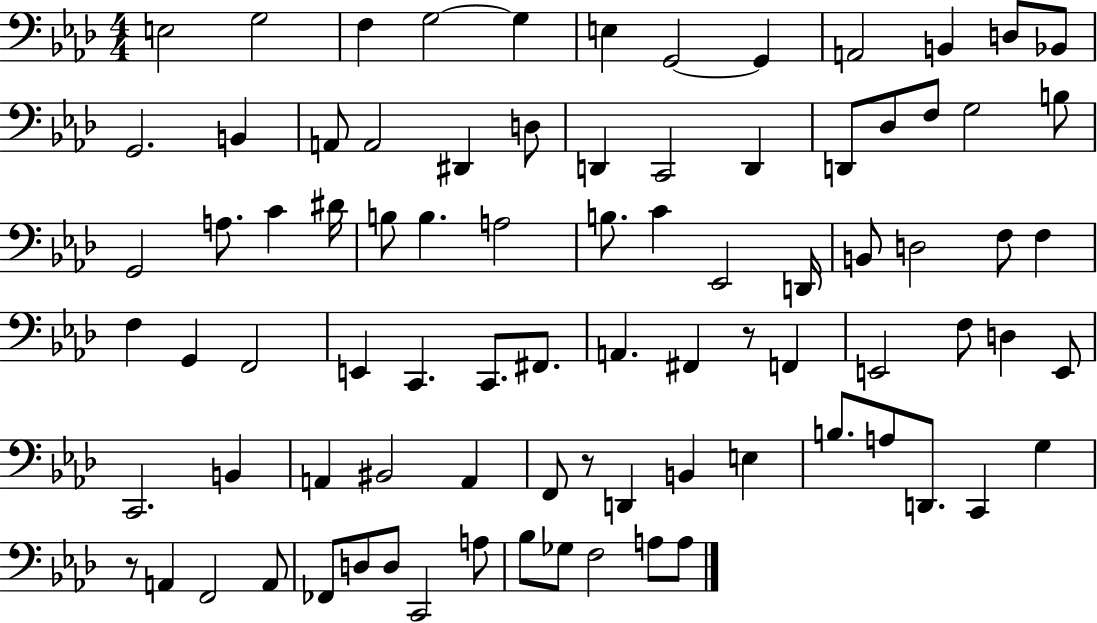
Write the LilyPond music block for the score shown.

{
  \clef bass
  \numericTimeSignature
  \time 4/4
  \key aes \major
  e2 g2 | f4 g2~ g4 | e4 g,2~ g,4 | a,2 b,4 d8 bes,8 | \break g,2. b,4 | a,8 a,2 dis,4 d8 | d,4 c,2 d,4 | d,8 des8 f8 g2 b8 | \break g,2 a8. c'4 dis'16 | b8 b4. a2 | b8. c'4 ees,2 d,16 | b,8 d2 f8 f4 | \break f4 g,4 f,2 | e,4 c,4. c,8. fis,8. | a,4. fis,4 r8 f,4 | e,2 f8 d4 e,8 | \break c,2. b,4 | a,4 bis,2 a,4 | f,8 r8 d,4 b,4 e4 | b8. a8 d,8. c,4 g4 | \break r8 a,4 f,2 a,8 | fes,8 d8 d8 c,2 a8 | bes8 ges8 f2 a8 a8 | \bar "|."
}